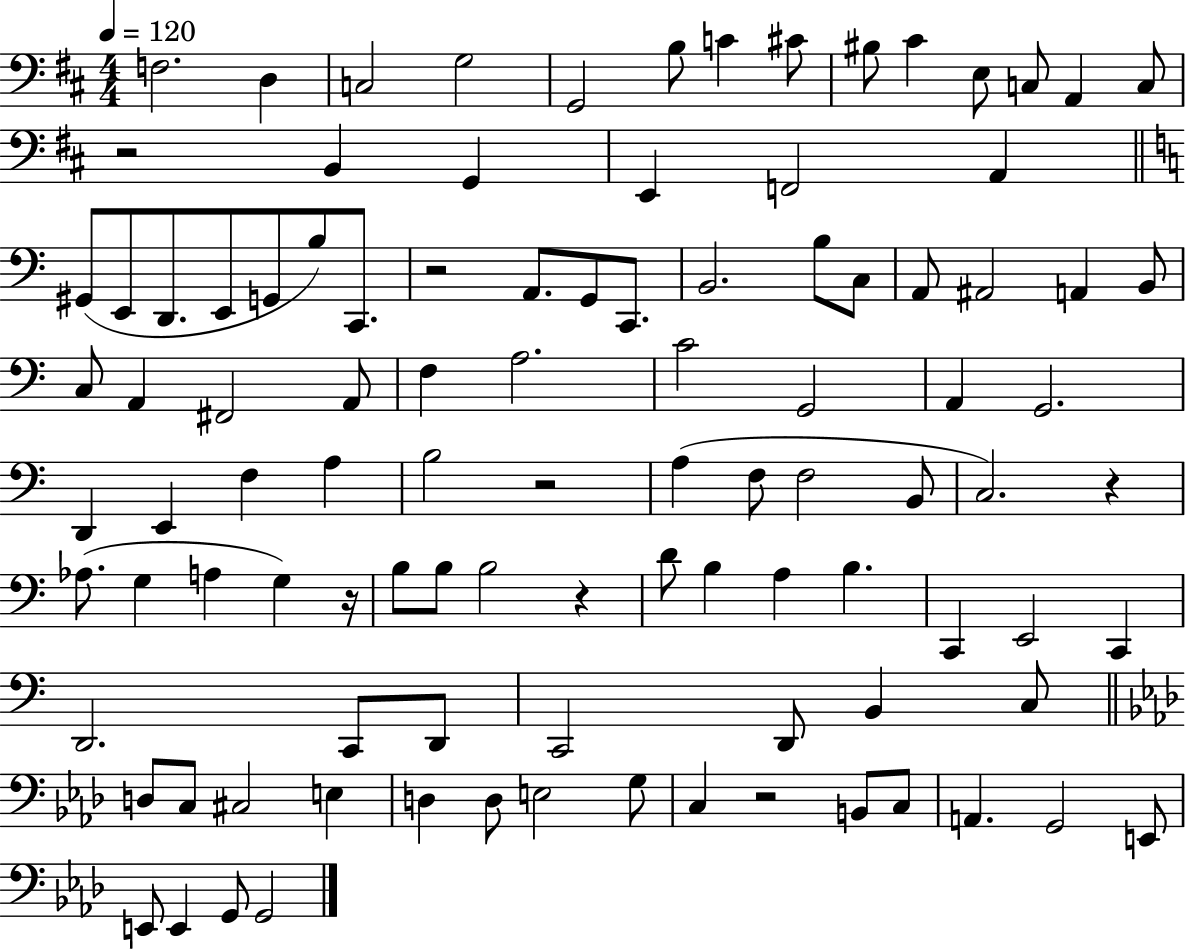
F3/h. D3/q C3/h G3/h G2/h B3/e C4/q C#4/e B#3/e C#4/q E3/e C3/e A2/q C3/e R/h B2/q G2/q E2/q F2/h A2/q G#2/e E2/e D2/e. E2/e G2/e B3/e C2/e. R/h A2/e. G2/e C2/e. B2/h. B3/e C3/e A2/e A#2/h A2/q B2/e C3/e A2/q F#2/h A2/e F3/q A3/h. C4/h G2/h A2/q G2/h. D2/q E2/q F3/q A3/q B3/h R/h A3/q F3/e F3/h B2/e C3/h. R/q Ab3/e. G3/q A3/q G3/q R/s B3/e B3/e B3/h R/q D4/e B3/q A3/q B3/q. C2/q E2/h C2/q D2/h. C2/e D2/e C2/h D2/e B2/q C3/e D3/e C3/e C#3/h E3/q D3/q D3/e E3/h G3/e C3/q R/h B2/e C3/e A2/q. G2/h E2/e E2/e E2/q G2/e G2/h